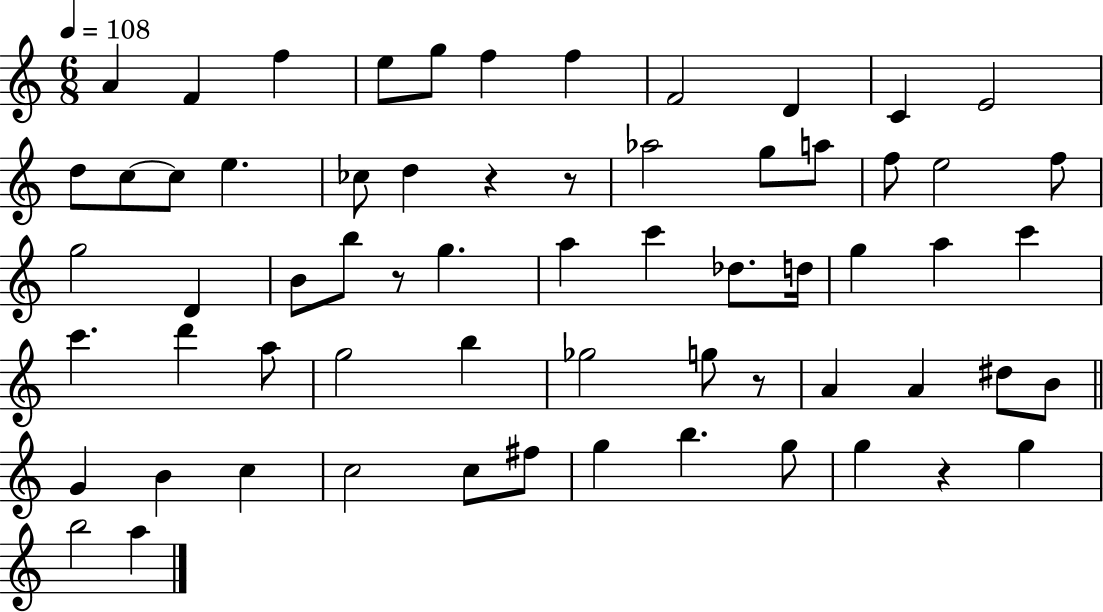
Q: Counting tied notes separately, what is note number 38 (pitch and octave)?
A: A5